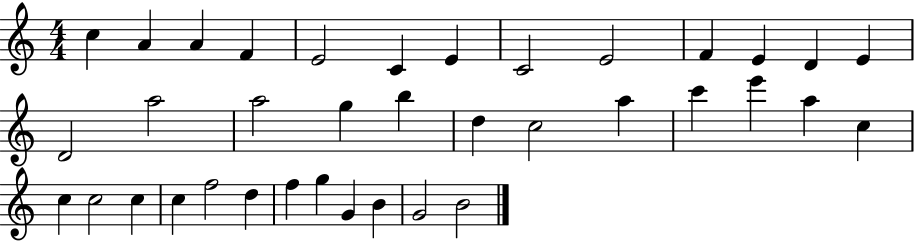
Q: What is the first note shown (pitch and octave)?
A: C5